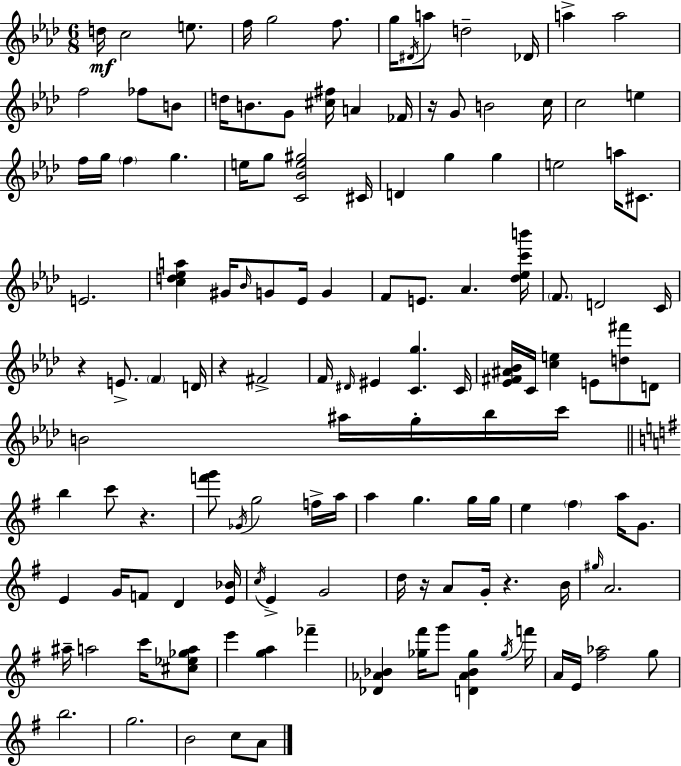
D5/s C5/h E5/e. F5/s G5/h F5/e. G5/s {D#4/s} A5/e D5/h Db4/s A5/q A5/h F5/h Fb5/e B4/e D5/s B4/e. G4/e [C#5,F#5]/s A4/q Fb4/s R/s G4/e B4/h C5/s C5/h E5/q F5/s G5/s F5/q G5/q. E5/s G5/e [C4,Bb4,E5,G#5]/h C#4/s D4/q G5/q G5/q E5/h A5/s C#4/e. E4/h. [C5,D5,Eb5,A5]/q G#4/s {Bb4/s} G4/e Eb4/s G4/q F4/e E4/e. Ab4/q. [Db5,Eb5,C6,B6]/s F4/e. D4/h C4/s R/q E4/e. F4/q D4/s R/q F#4/h F4/s {D#4/s} E#4/q [C4,G5]/q. C4/s [Eb4,F#4,A#4,Bb4]/s C4/s [C5,E5]/q E4/e [D5,F#6]/e D4/e B4/h A#5/s G5/s Bb5/s C6/s B5/q C6/e R/q. [F6,G6]/e {Gb4/s} G5/h F5/s A5/s A5/q G5/q. G5/s G5/s E5/q F#5/q A5/s G4/e. E4/q G4/s F4/e D4/q [E4,Bb4]/s {C5/s} E4/q G4/h D5/s R/s A4/e G4/s R/q. B4/s {G#5/s} A4/h. A#5/s A5/h C6/s [C#5,Eb5,Gb5,A5]/e E6/q [G5,A5]/q Fb6/q [Db4,Ab4,Bb4]/q [Gb5,F#6]/s G6/e [D4,Ab4,Bb4,Gb5]/q {Gb5/s} F6/s A4/s E4/s [F#5,Ab5]/h G5/e B5/h. G5/h. B4/h C5/e A4/e